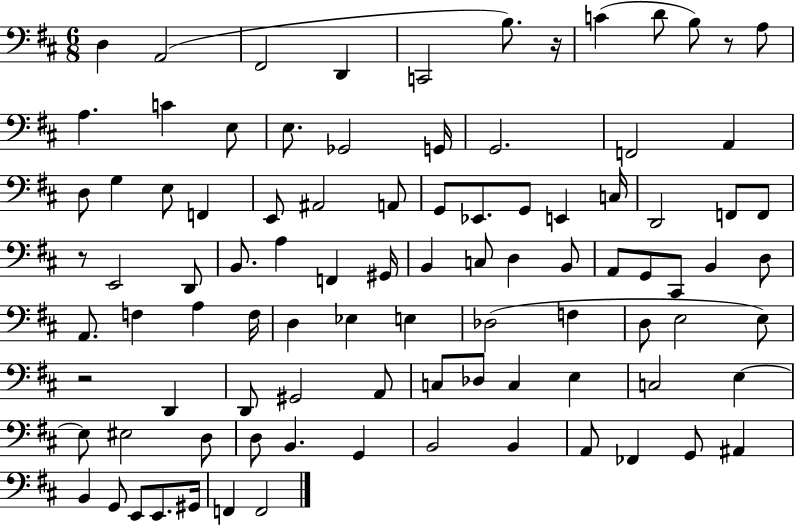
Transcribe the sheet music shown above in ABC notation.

X:1
T:
M:6/8
L:1/8
K:D clef=bass
D,2 (A,,4 | F,,4 D,,2 | =C,,4 B,3/2) z/2 | (=C2 D B,) z A, |
A,3 =C2 E, | E,3/2 _G,,4 =G,,/2 | G,,6 | =F,,4 A,,2 |
D, G,2 E, =F,,2 | E,, ^A,,4 =A,, | G,, _E,,3/2 G,, =E,,2 =C,/2 | D,,4 =F,, =F,, |
z E,,4 D,, | B,,3/2 A,2 =F,,2 ^G,,/2 | B,,2 =C, D,2 B,, | A,, G,, C,, B,,2 D, |
A,,3/2 =F,2 A,2 =F,/2 | D,2 _E,2 =E,2 | (_D,4 =F,2 | D, E,4 E,) |
z4 D,,2 | D,, ^G,,4 A,, | =C, _D, =C,2 E,2 | =C,4 E,2- |
E, ^E,4 D, | D, B,,3 G,,2 | B,,4 B,,2 | A,, _F,,2 G,, ^A,,2 |
B,,2 G,, E,, E,,3/2 ^G,,/2 | =F,,2 =F,,4 |]